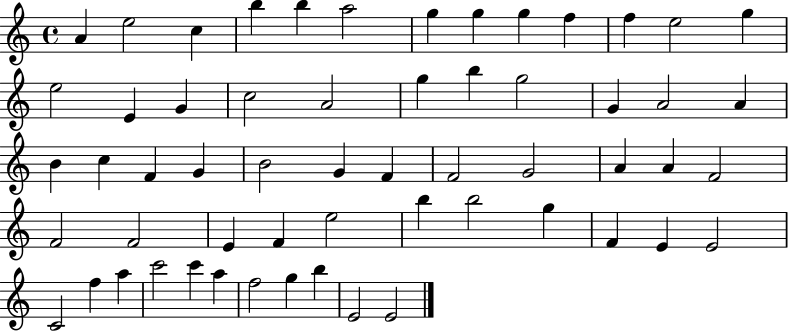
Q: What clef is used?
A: treble